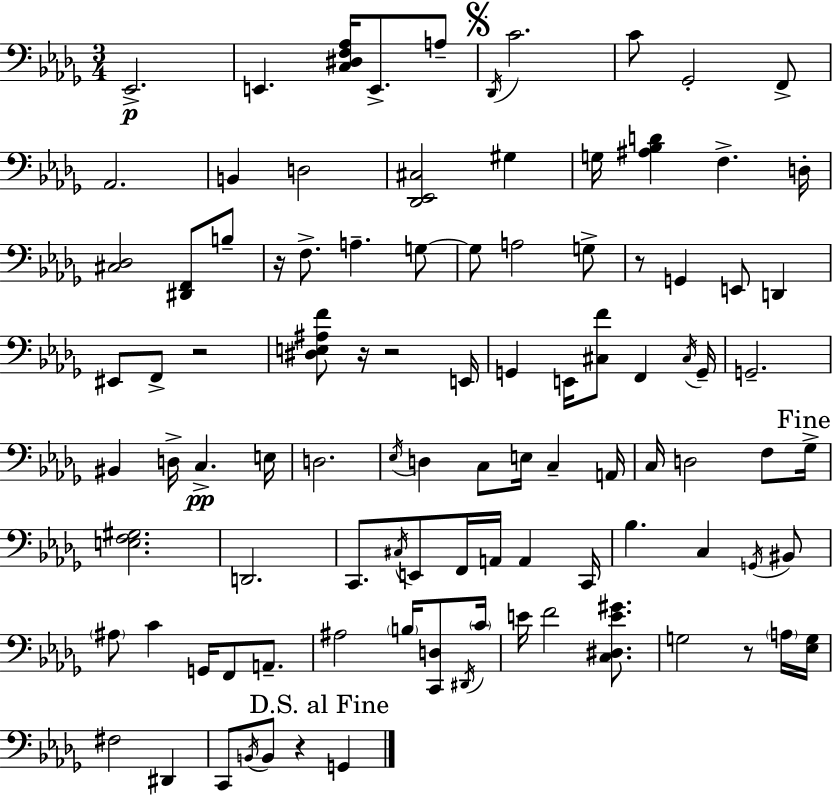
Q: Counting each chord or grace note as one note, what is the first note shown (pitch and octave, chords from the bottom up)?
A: Eb2